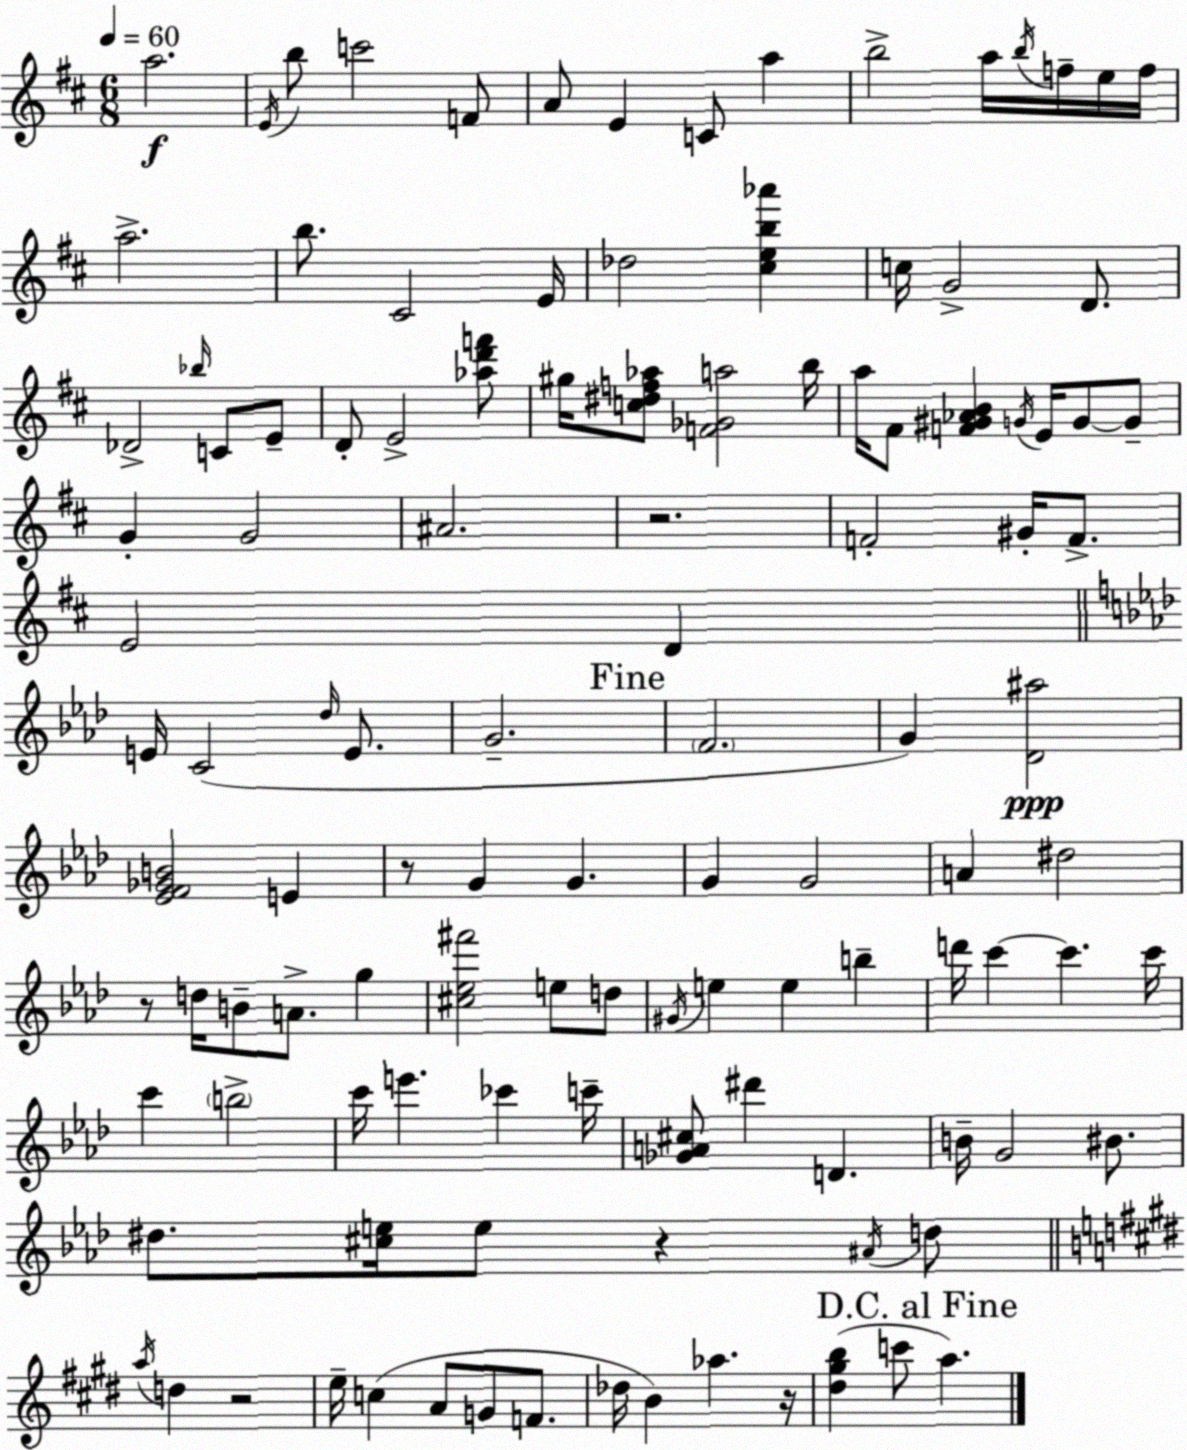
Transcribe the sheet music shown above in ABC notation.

X:1
T:
M:6/8
L:1/8
Q:1/4=60
K:D
!f!a6 | {/E/2} b =c'4 =F | A E2 =C a2 | !accent!b4 a/2 {/b/2} !tenuto!=f/2 e/2 =f/2 |
!accent!a6 | b3/2 C4 E/2 | _d4 [ceb_a']2 | =c/2 !accent!G4 D3/2 |
!accent!_D4 {_b/2} =C !tenuto!E | .D !accent!E4 [_ad'=f'] | ^g/2 [=c^d=f_a] [=F_G=a]4 b/2 | a/2 F [=F^G_AB]2 {/=G/2} E/2 =G- !tenuto!=G |
.G2 G4 | ^A6 | z6 | .=F4 .^G/2 !accent!=F3/2 |
E4 D2 ||
K:Ab
=E/2 (C4 {d/2} =E3/2 | !tenuto!G6 "^Fine"| F6 | G2) !ppp![D^a]4 |
[EF_G=B]4 =E2 | z G2 G3 | G2 G4 | =A2 ^d4 |
z =d/2 !tenuto!=B !accent!=A3/2 g2 | [^ce^f']4 =e =d | {/^G/2} =e2 =e2 !tenuto!=b2 | =d'/2 c'2- c'3 c'/2 |
c'2 !accent!=b4 | c'/2 =e'3 _c'2 !tenuto!=c'/2 | [_G=A^c] ^d'2 =D3 | !tenuto!=B/2 G4 ^B3/2 |
^d3/2 [^c=e]/2 =e z2 {/^A/2} =d ||
K:E
{/a/2} =d2 z4 | !tenuto!e/2 (=c2 A =G =F3/2 | _d/2 B2) _a3 z/2 | ([dgb]2 =c' a3) "^D.C. al Fine"|]